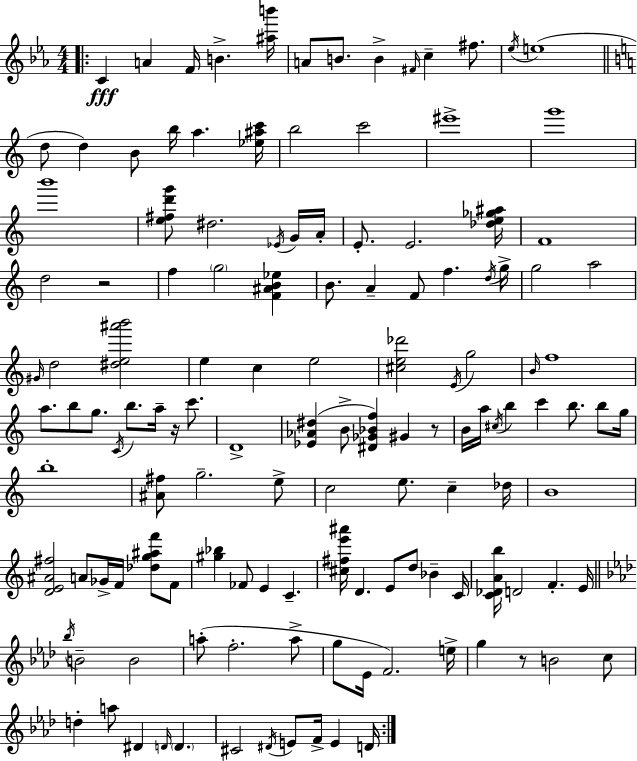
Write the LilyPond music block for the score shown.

{
  \clef treble
  \numericTimeSignature
  \time 4/4
  \key ees \major
  \repeat volta 2 { \bar ".|:" c'4\fff a'4 f'16 b'4.-> <ais'' b'''>16 | a'8 b'8. b'4-> \grace { fis'16 } c''4-- fis''8. | \acciaccatura { ees''16 } e''1( | \bar "||" \break \key c \major d''8 d''4) b'8 b''16 a''4. <ees'' ais'' c'''>16 | b''2 c'''2 | eis'''1-> | g'''1 | \break b'''1 | <e'' fis'' d''' g'''>8 dis''2. \acciaccatura { ees'16 } g'16 a'16-. | e'8.-. e'2. <des'' e'' ges'' ais''>16 | f'1 | \break d''2 r2 | f''4 \parenthesize g''2 <f' ais' b' ees''>4 | b'8. a'4-- f'8 f''4. \acciaccatura { d''16 } g''16-> | g''2 a''2 | \break \grace { gis'16 } d''2 <dis'' e'' ais''' b'''>2 | e''4 c''4 e''2 | <cis'' e'' des'''>2 \acciaccatura { e'16 } g''2 | \grace { b'16 } f''1 | \break a''8. b''8 g''8. \acciaccatura { c'16 } b''8. a''16-- r16 c'''8. | d'1-> | <ees' aes' dis''>4( b'8-> <dis' ges' bes' f''>4) gis'4 r8 | b'16 a''16 \acciaccatura { cis''16 } b''4 c'''4 b''8. b''8 g''16 | \break b''1-. | <ais' fis''>8 g''2.-- e''8-> | c''2 e''8. c''4-- des''16 | b'1 | \break <d' e' ais' fis''>2 a'8 ges'16-> f'16 <des'' g'' ais'' f'''>8 f'8 | <gis'' bes''>4 fes'8 e'4 c'4.-- | <cis'' fis'' e''' ais'''>16 d'4. e'8 d''8 bes'4-- c'16 | <c' des' a' b''>16 d'2 f'4.-. e'16 | \break \bar "||" \break \key aes \major \acciaccatura { bes''16 } b'2-- b'2 | a''8-.( f''2.-. a''8-> | g''8 ees'16 f'2.) e''16-> | g''4 r8 b'2 c''8 | \break d''4-. a''8 dis'4 \grace { d'16 } \parenthesize d'4. | cis'2 \acciaccatura { dis'16 } e'8 f'16-> e'4 d'16 | }
}